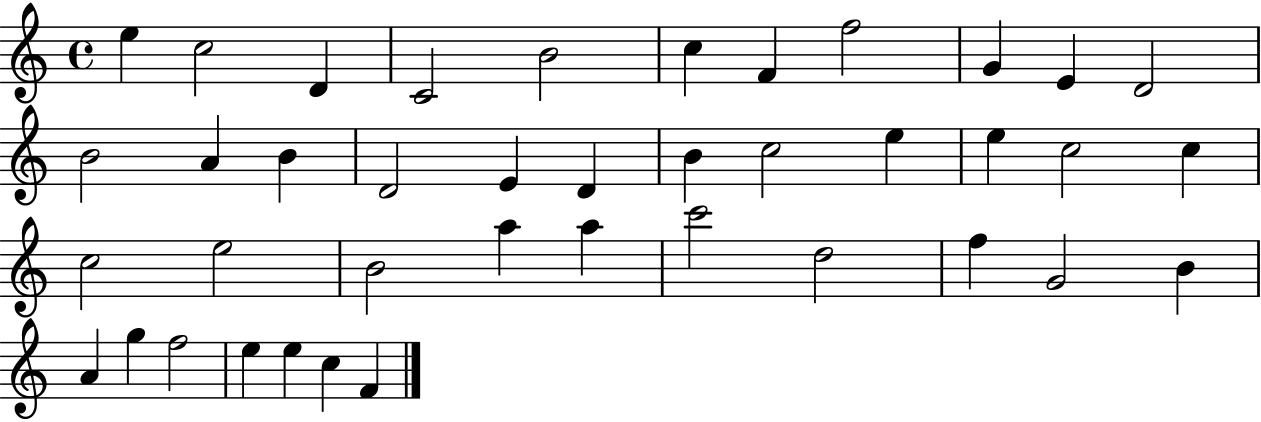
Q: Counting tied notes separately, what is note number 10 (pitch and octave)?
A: E4